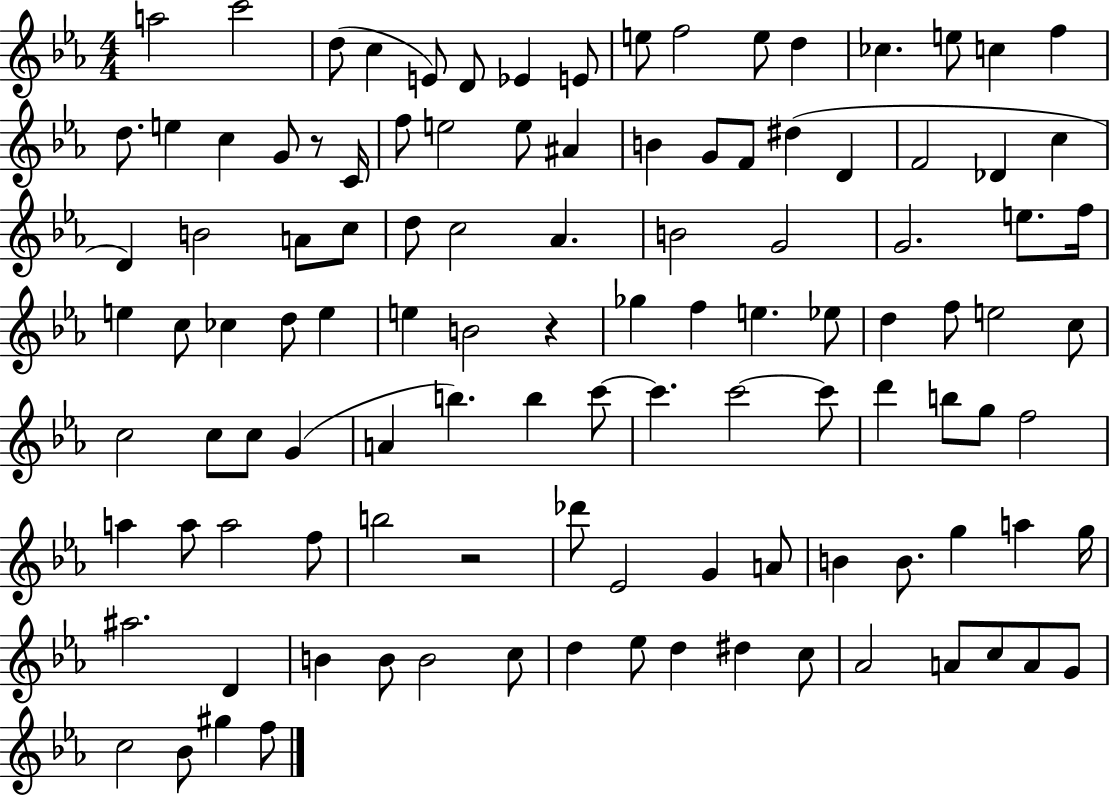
{
  \clef treble
  \numericTimeSignature
  \time 4/4
  \key ees \major
  a''2 c'''2 | d''8( c''4 e'8) d'8 ees'4 e'8 | e''8 f''2 e''8 d''4 | ces''4. e''8 c''4 f''4 | \break d''8. e''4 c''4 g'8 r8 c'16 | f''8 e''2 e''8 ais'4 | b'4 g'8 f'8 dis''4( d'4 | f'2 des'4 c''4 | \break d'4) b'2 a'8 c''8 | d''8 c''2 aes'4. | b'2 g'2 | g'2. e''8. f''16 | \break e''4 c''8 ces''4 d''8 e''4 | e''4 b'2 r4 | ges''4 f''4 e''4. ees''8 | d''4 f''8 e''2 c''8 | \break c''2 c''8 c''8 g'4( | a'4 b''4.) b''4 c'''8~ | c'''4. c'''2~ c'''8 | d'''4 b''8 g''8 f''2 | \break a''4 a''8 a''2 f''8 | b''2 r2 | des'''8 ees'2 g'4 a'8 | b'4 b'8. g''4 a''4 g''16 | \break ais''2. d'4 | b'4 b'8 b'2 c''8 | d''4 ees''8 d''4 dis''4 c''8 | aes'2 a'8 c''8 a'8 g'8 | \break c''2 bes'8 gis''4 f''8 | \bar "|."
}